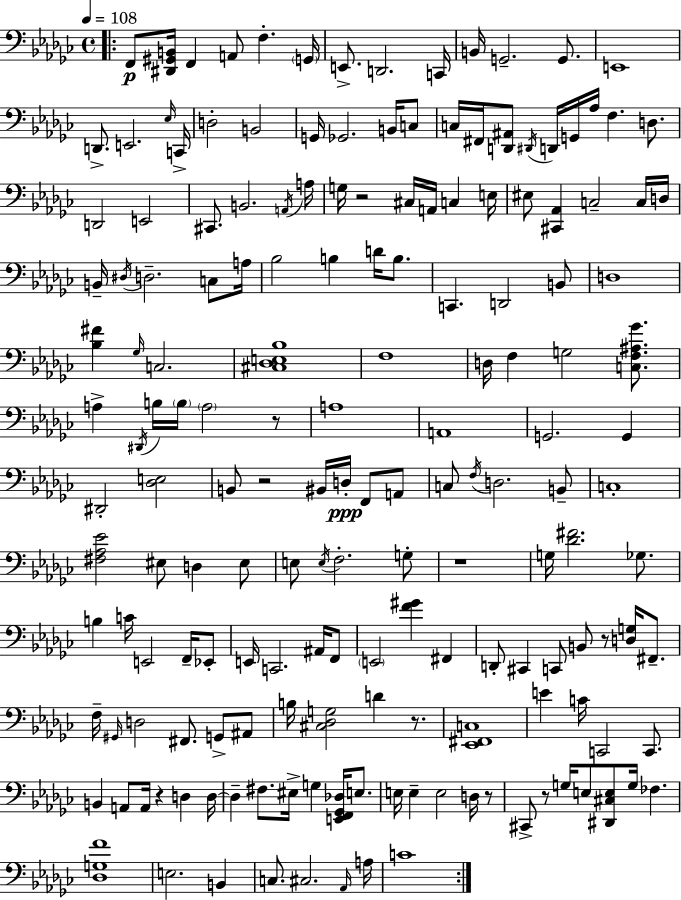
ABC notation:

X:1
T:
M:C
L:1/8
Q:1/4=108
K:Ebm clef=bass
|: !p!F,, [^D,,^G,,=B,,]/2 F,,2 =A,, .F,3 =G,,/2 | !accent!=E,,3/2 =D,,6 =C,,/2 | =B,,/2 !tenuto!=G,,6 =G,,3/2 | =E,,8 |
!accent!=D,,3/2 =E,,6 {_E,/2} !accent!=C,,/2 | .=D,4 =B,,4 | =G,,/2 _G,,6 =B,,/2 =C, | =C,/2 ^F,,/2 [=D,,^A,,] {/^D,,/2} =D,,/2 =G,,/2 _A,/2 =F,3 =D,3/2 |
=D,,4 =E,,4 | ^C,,3/2 =B,,6 {/=A,,/2} =A,/2 | =G,/2 z4 ^C,/2 =A,,/2 =C,2 =E,/2 | ^E, [^C,,A,,]2 !tenuto!=C,4 =C,/2 =D,/2 |
!tenuto!=B,,/2 {/^D,/2} !tenuto!=D,6 =C, =A,/2 | B,4 =B,2 =D/2 =B,3/2 | =C,,3 =D,,4 =B,, | =D,8 |
[B,^F]2 {G,/2} =C,6 | [^C,D,=E,B,]8 | F,8 | =D,/2 F,2 =G,4 [=C,F,^A,_G]3/2 |
!accent!=A,2 {/^D,,/2} =B,/2 =B,/2 =A,4 z | =A,8 | =A,,8 | =G,,6 =G,,2 |
.^D,,4 [_D,=E,]4 | =B,, z4 ^B,,/2 !ppp!.=D,/2 F,, =A,, | =C, {/F,/2} =D,6 !tenuto!=B,, | .=C,8 |
[^F,A,E]4 ^E, =D,2 ^E, | =E, {/=E,/2} .F,6 .=G, | z8 | =G,/2 [D^F]6 _G,3/2 |
=B,2 =C/2 =E,,4 !tenuto!F,,/2 ._E,, | =E,,/2 =C,,6 ^A,,/2 F,, | =E,,4 [F^G]2 ^F,,2 | .=D,, ^C,,2 =C,, =B,, z [=D,=G,]/2 !tenuto!^F,,3/2 |
!tenuto!F,/2 {^G,,/2} =D,4 ^F,,3/2 !accent!=G,, ^A,, | =B,/2 [^C,D,=G,]4 =D2 z3/2 | [E,,^F,,=C,]8 | =E2 =C/2 =C,,4 =C,,3/2 |
=B,,2 =A,, =A,,/2 z2 =D,2 =D,/2- | !tenuto!=D,2 ^F,3/2 !accent!^E,/2 =G,2 [=E,,=F,,_G,,_D,]/2 =E,3/2 | =E,/2 !tenuto!=E,2 =E,4 =D,/2 z | !accent!^C,, z =G,/2 =E, [^D,,^C,=E,] =G,/2 _F,3 |
[D,=G,F]8 | =E,6 =B,,2 | =C,3/2 ^C,6 {A,,/2} =A,/2 | =C8 :|